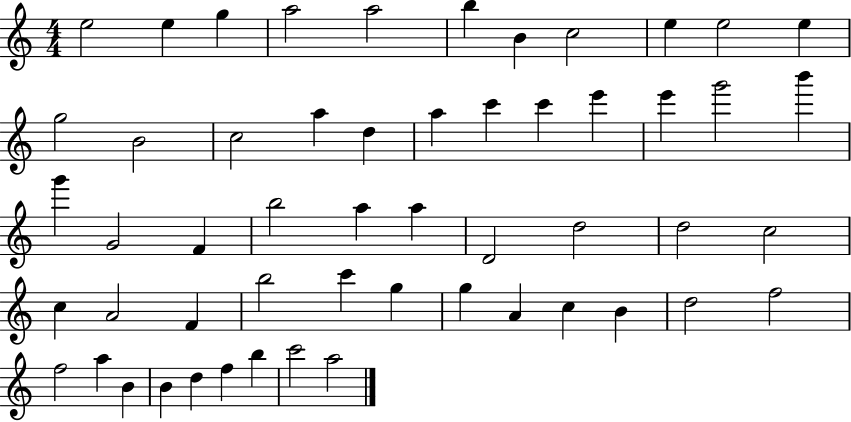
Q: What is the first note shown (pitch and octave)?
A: E5